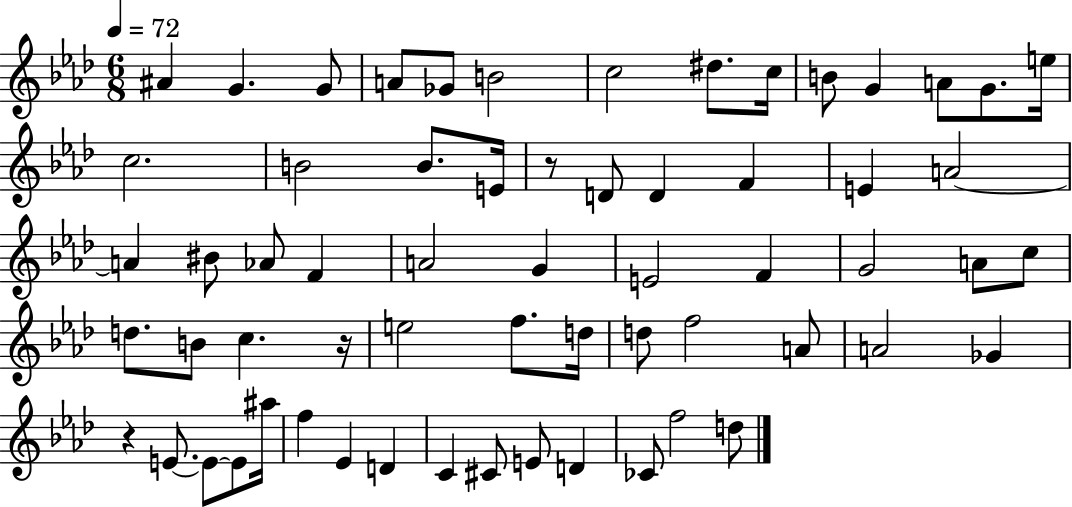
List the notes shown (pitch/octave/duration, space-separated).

A#4/q G4/q. G4/e A4/e Gb4/e B4/h C5/h D#5/e. C5/s B4/e G4/q A4/e G4/e. E5/s C5/h. B4/h B4/e. E4/s R/e D4/e D4/q F4/q E4/q A4/h A4/q B#4/e Ab4/e F4/q A4/h G4/q E4/h F4/q G4/h A4/e C5/e D5/e. B4/e C5/q. R/s E5/h F5/e. D5/s D5/e F5/h A4/e A4/h Gb4/q R/q E4/e. E4/e E4/e A#5/s F5/q Eb4/q D4/q C4/q C#4/e E4/e D4/q Cb4/e F5/h D5/e